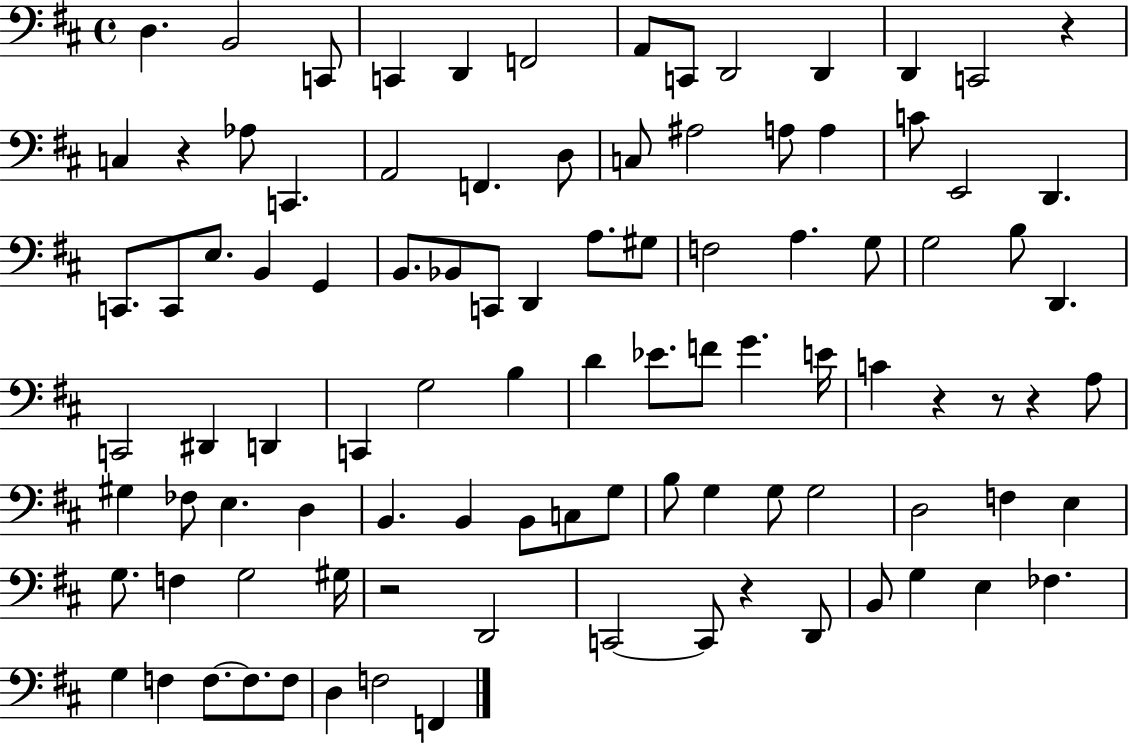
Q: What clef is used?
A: bass